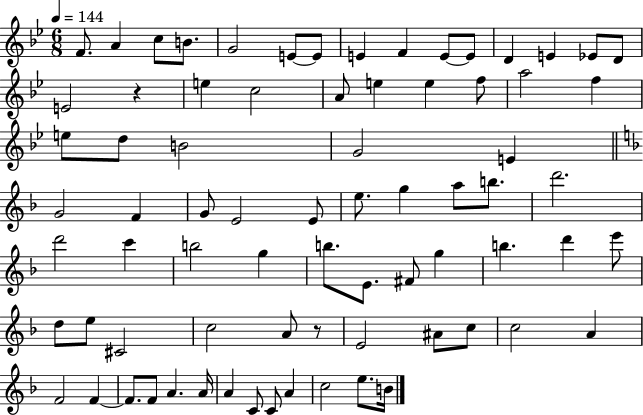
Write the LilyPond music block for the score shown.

{
  \clef treble
  \numericTimeSignature
  \time 6/8
  \key bes \major
  \tempo 4 = 144
  f'8. a'4 c''8 b'8. | g'2 e'8~ e'8 | e'4 f'4 e'8~ e'8 | d'4 e'4 ees'8 d'8 | \break e'2 r4 | e''4 c''2 | a'8 e''4 e''4 f''8 | a''2 f''4 | \break e''8 d''8 b'2 | g'2 e'4 | \bar "||" \break \key f \major g'2 f'4 | g'8 e'2 e'8 | e''8. g''4 a''8 b''8. | d'''2. | \break d'''2 c'''4 | b''2 g''4 | b''8. e'8. fis'8 g''4 | b''4. d'''4 e'''8 | \break d''8 e''8 cis'2 | c''2 a'8 r8 | e'2 ais'8 c''8 | c''2 a'4 | \break f'2 f'4~ | f'8. f'8 a'4. a'16 | a'4 c'8 c'8 a'4 | c''2 e''8. b'16 | \break \bar "|."
}